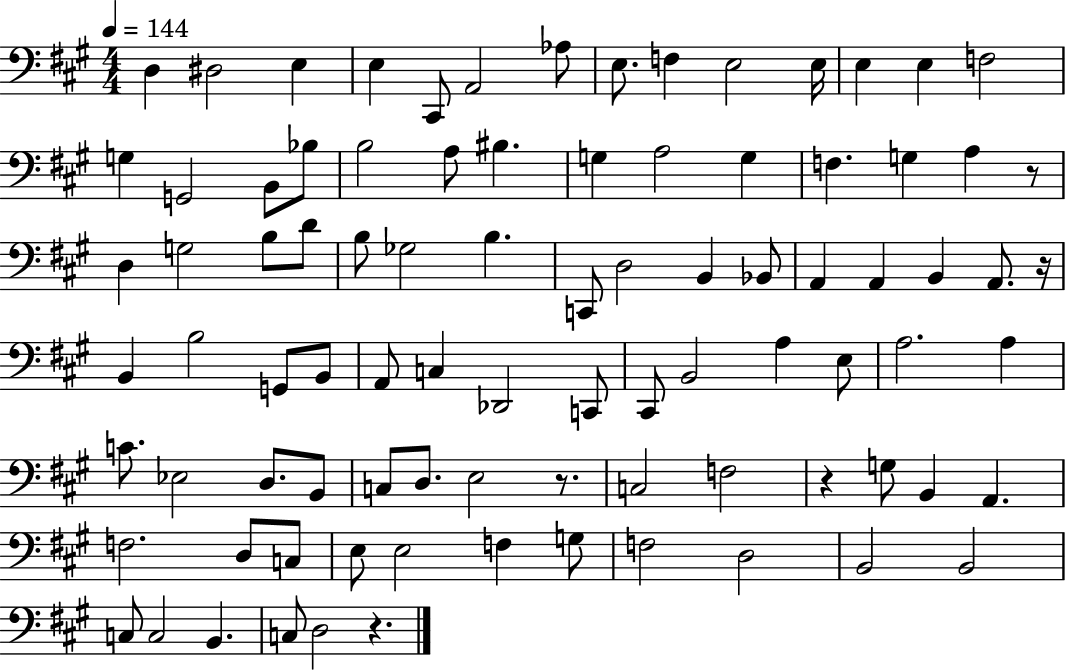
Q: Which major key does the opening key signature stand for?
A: A major